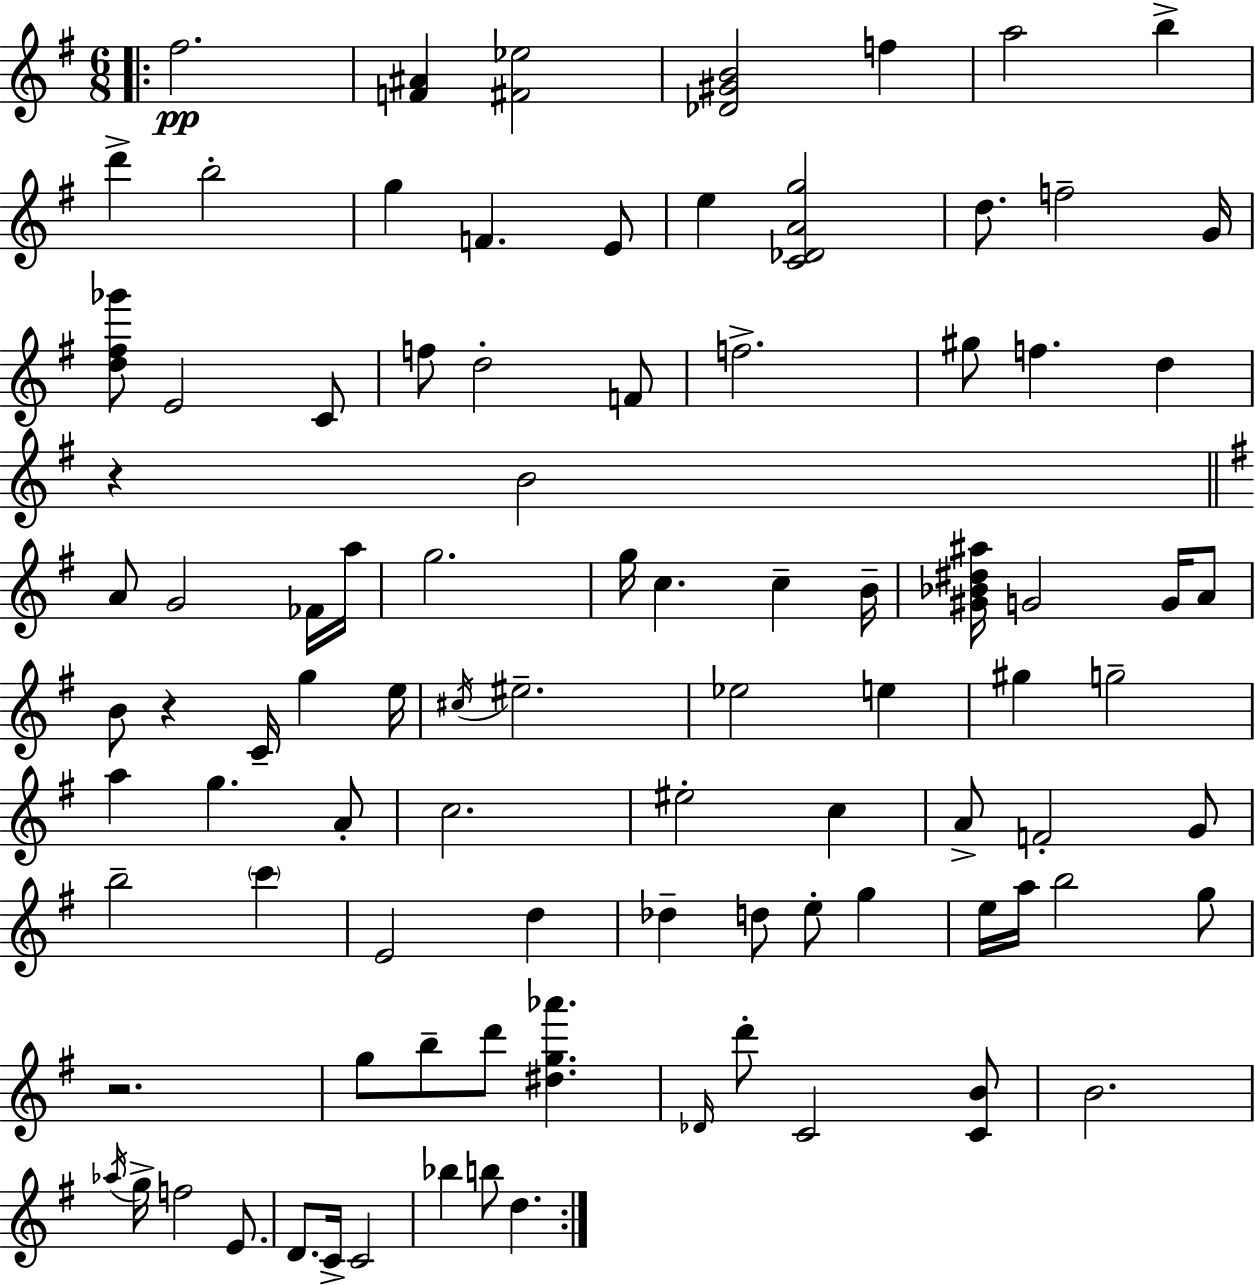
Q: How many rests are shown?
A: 3